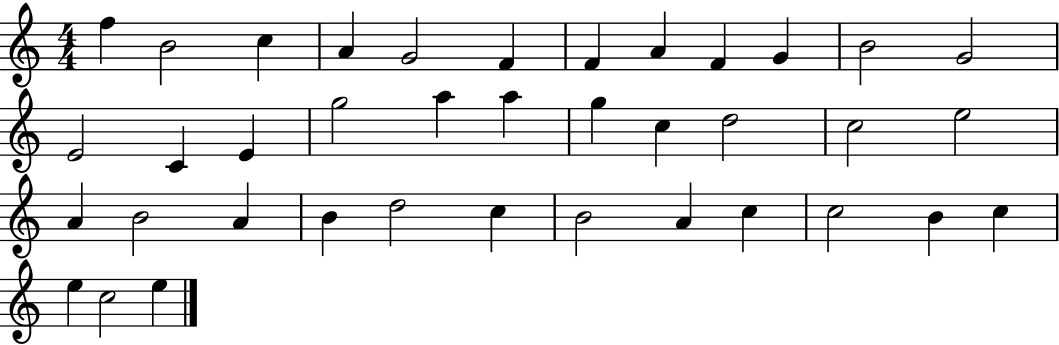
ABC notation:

X:1
T:
M:4/4
L:1/8
K:C
f2 B4 c2 | A2 G4 F2 | F2 A2 F2 G2 | B4 G4 |
E4 C2 E2 | g4 a2 a2 | g2 c2 d4 | c4 e4 |
A2 B4 A2 | B2 d4 c2 | B4 A2 c2 | c4 B2 c2 |
e2 c4 e2 |]